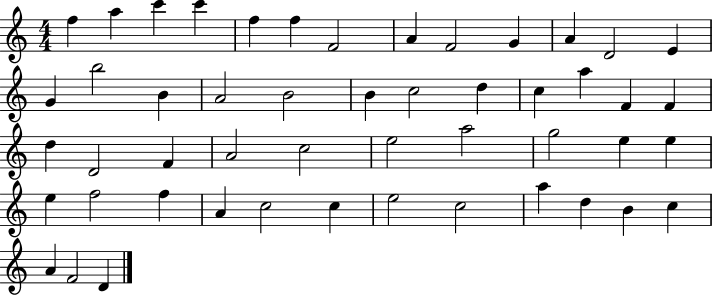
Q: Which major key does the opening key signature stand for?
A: C major